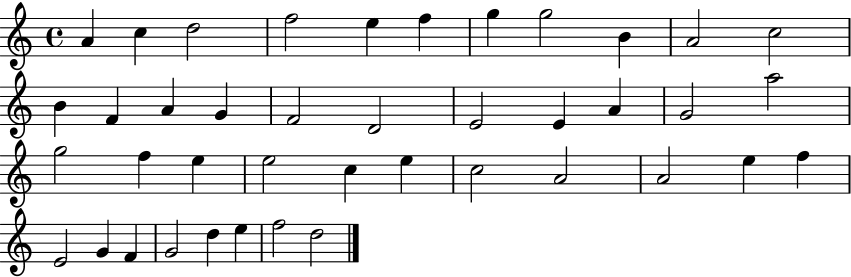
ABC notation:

X:1
T:
M:C
L:1/8
K:C
A2 c2 d4 | f4 e2 f2 | g2 g4 B2 | A4 c4 |
B2 F2 A2 G2 | F4 D4 | E4 E2 A2 | G4 a4 |
g4 f2 e2 | e4 c2 e2 | c4 A4 | A4 e2 f2 |
E4 G2 F2 | G4 d2 e2 | f4 d4 |]